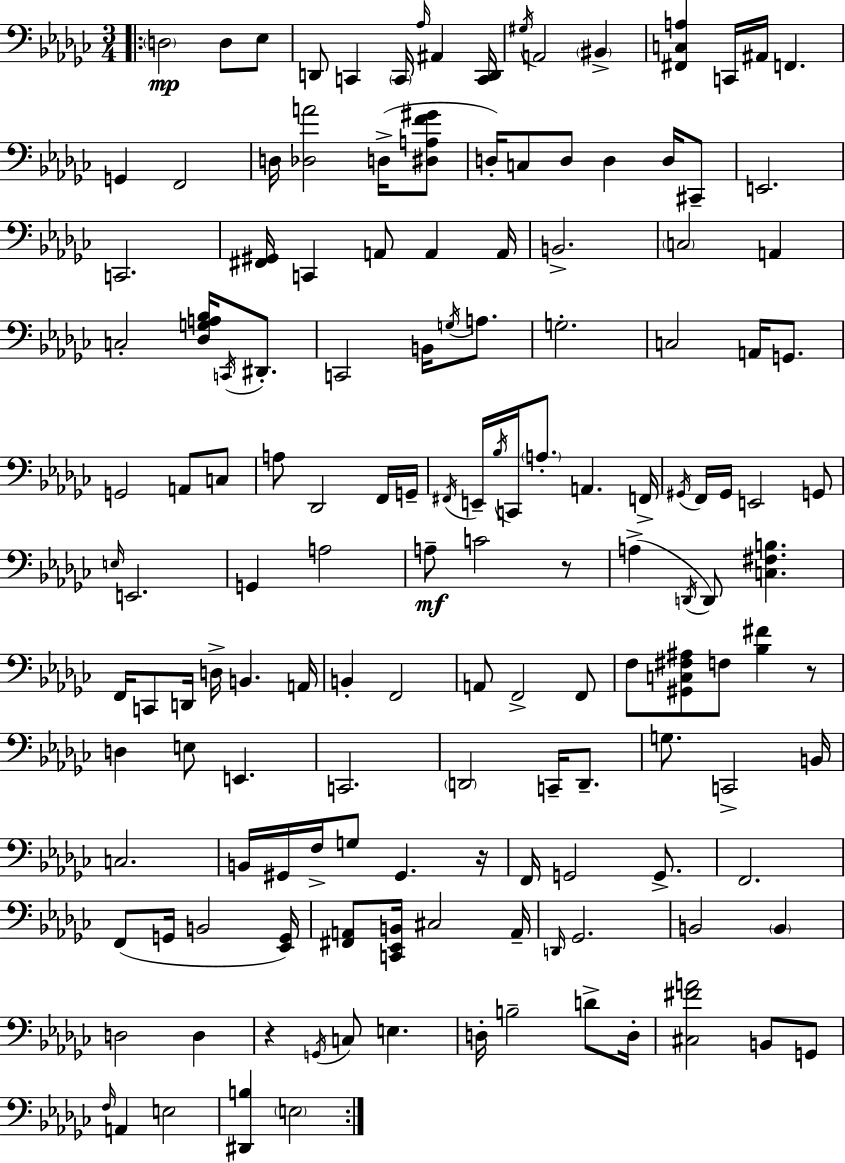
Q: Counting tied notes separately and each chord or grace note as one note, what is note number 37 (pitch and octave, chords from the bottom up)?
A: C3